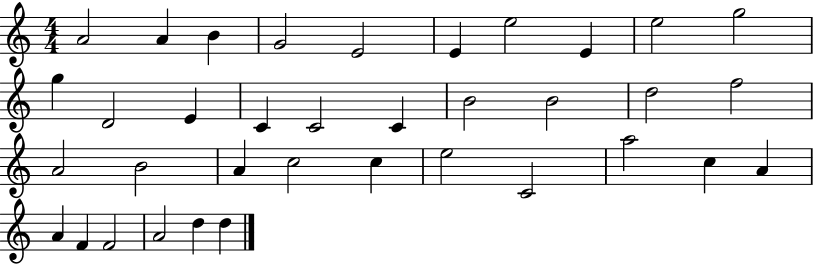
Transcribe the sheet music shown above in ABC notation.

X:1
T:
M:4/4
L:1/8
K:C
A4 A2 B2 | G4 E4 | E2 e4 E2 | e4 g4 |
g2 D4 E2 | C2 C4 C2 | B4 B4 | d4 f4 |
A4 B4 | A2 c4 c2 | e4 C4 | a4 c2 A2 |
A2 F2 F4 | A4 d2 d2 |]